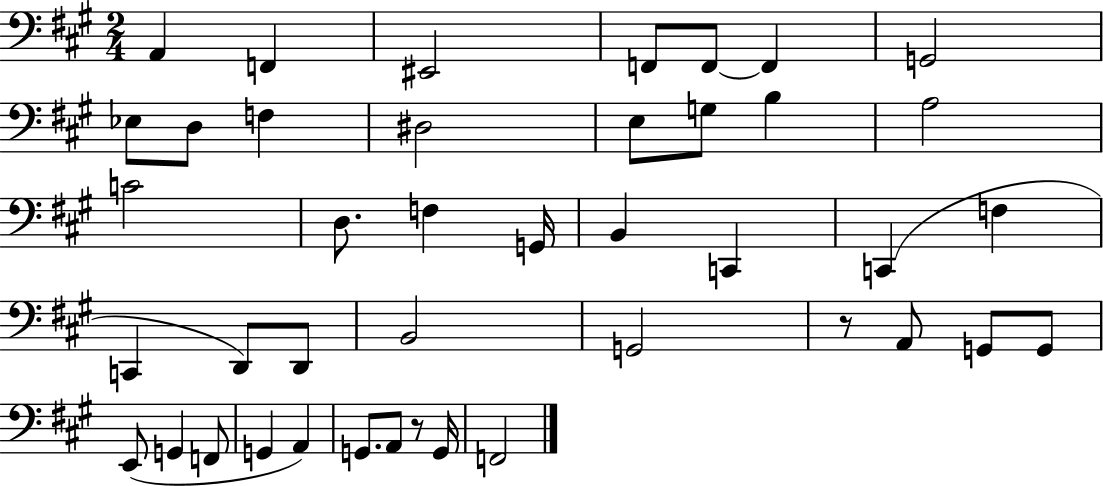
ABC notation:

X:1
T:
M:2/4
L:1/8
K:A clef=bass
A,,2 =F,,2 | ^E,,4 | =F,, =F,,- =F,,2 | =G,,4 |
_E, D, =F,2 | ^D,4 | E, =G, B,2 | A,4 |
=C4 | D,3/2 =F,2 =G,,/2 | B,,2 =C,,2 | (=C,,2 =F,2 |
=C,,2 D,,) D,, | B,,4 | =G,,4 | z A,, =G,, =G,, |
(E,, =G,,2 =F,, | =G,,2 A,,2) | =G,,3/2 A,, z =G,,/2 | =F,,4 |]